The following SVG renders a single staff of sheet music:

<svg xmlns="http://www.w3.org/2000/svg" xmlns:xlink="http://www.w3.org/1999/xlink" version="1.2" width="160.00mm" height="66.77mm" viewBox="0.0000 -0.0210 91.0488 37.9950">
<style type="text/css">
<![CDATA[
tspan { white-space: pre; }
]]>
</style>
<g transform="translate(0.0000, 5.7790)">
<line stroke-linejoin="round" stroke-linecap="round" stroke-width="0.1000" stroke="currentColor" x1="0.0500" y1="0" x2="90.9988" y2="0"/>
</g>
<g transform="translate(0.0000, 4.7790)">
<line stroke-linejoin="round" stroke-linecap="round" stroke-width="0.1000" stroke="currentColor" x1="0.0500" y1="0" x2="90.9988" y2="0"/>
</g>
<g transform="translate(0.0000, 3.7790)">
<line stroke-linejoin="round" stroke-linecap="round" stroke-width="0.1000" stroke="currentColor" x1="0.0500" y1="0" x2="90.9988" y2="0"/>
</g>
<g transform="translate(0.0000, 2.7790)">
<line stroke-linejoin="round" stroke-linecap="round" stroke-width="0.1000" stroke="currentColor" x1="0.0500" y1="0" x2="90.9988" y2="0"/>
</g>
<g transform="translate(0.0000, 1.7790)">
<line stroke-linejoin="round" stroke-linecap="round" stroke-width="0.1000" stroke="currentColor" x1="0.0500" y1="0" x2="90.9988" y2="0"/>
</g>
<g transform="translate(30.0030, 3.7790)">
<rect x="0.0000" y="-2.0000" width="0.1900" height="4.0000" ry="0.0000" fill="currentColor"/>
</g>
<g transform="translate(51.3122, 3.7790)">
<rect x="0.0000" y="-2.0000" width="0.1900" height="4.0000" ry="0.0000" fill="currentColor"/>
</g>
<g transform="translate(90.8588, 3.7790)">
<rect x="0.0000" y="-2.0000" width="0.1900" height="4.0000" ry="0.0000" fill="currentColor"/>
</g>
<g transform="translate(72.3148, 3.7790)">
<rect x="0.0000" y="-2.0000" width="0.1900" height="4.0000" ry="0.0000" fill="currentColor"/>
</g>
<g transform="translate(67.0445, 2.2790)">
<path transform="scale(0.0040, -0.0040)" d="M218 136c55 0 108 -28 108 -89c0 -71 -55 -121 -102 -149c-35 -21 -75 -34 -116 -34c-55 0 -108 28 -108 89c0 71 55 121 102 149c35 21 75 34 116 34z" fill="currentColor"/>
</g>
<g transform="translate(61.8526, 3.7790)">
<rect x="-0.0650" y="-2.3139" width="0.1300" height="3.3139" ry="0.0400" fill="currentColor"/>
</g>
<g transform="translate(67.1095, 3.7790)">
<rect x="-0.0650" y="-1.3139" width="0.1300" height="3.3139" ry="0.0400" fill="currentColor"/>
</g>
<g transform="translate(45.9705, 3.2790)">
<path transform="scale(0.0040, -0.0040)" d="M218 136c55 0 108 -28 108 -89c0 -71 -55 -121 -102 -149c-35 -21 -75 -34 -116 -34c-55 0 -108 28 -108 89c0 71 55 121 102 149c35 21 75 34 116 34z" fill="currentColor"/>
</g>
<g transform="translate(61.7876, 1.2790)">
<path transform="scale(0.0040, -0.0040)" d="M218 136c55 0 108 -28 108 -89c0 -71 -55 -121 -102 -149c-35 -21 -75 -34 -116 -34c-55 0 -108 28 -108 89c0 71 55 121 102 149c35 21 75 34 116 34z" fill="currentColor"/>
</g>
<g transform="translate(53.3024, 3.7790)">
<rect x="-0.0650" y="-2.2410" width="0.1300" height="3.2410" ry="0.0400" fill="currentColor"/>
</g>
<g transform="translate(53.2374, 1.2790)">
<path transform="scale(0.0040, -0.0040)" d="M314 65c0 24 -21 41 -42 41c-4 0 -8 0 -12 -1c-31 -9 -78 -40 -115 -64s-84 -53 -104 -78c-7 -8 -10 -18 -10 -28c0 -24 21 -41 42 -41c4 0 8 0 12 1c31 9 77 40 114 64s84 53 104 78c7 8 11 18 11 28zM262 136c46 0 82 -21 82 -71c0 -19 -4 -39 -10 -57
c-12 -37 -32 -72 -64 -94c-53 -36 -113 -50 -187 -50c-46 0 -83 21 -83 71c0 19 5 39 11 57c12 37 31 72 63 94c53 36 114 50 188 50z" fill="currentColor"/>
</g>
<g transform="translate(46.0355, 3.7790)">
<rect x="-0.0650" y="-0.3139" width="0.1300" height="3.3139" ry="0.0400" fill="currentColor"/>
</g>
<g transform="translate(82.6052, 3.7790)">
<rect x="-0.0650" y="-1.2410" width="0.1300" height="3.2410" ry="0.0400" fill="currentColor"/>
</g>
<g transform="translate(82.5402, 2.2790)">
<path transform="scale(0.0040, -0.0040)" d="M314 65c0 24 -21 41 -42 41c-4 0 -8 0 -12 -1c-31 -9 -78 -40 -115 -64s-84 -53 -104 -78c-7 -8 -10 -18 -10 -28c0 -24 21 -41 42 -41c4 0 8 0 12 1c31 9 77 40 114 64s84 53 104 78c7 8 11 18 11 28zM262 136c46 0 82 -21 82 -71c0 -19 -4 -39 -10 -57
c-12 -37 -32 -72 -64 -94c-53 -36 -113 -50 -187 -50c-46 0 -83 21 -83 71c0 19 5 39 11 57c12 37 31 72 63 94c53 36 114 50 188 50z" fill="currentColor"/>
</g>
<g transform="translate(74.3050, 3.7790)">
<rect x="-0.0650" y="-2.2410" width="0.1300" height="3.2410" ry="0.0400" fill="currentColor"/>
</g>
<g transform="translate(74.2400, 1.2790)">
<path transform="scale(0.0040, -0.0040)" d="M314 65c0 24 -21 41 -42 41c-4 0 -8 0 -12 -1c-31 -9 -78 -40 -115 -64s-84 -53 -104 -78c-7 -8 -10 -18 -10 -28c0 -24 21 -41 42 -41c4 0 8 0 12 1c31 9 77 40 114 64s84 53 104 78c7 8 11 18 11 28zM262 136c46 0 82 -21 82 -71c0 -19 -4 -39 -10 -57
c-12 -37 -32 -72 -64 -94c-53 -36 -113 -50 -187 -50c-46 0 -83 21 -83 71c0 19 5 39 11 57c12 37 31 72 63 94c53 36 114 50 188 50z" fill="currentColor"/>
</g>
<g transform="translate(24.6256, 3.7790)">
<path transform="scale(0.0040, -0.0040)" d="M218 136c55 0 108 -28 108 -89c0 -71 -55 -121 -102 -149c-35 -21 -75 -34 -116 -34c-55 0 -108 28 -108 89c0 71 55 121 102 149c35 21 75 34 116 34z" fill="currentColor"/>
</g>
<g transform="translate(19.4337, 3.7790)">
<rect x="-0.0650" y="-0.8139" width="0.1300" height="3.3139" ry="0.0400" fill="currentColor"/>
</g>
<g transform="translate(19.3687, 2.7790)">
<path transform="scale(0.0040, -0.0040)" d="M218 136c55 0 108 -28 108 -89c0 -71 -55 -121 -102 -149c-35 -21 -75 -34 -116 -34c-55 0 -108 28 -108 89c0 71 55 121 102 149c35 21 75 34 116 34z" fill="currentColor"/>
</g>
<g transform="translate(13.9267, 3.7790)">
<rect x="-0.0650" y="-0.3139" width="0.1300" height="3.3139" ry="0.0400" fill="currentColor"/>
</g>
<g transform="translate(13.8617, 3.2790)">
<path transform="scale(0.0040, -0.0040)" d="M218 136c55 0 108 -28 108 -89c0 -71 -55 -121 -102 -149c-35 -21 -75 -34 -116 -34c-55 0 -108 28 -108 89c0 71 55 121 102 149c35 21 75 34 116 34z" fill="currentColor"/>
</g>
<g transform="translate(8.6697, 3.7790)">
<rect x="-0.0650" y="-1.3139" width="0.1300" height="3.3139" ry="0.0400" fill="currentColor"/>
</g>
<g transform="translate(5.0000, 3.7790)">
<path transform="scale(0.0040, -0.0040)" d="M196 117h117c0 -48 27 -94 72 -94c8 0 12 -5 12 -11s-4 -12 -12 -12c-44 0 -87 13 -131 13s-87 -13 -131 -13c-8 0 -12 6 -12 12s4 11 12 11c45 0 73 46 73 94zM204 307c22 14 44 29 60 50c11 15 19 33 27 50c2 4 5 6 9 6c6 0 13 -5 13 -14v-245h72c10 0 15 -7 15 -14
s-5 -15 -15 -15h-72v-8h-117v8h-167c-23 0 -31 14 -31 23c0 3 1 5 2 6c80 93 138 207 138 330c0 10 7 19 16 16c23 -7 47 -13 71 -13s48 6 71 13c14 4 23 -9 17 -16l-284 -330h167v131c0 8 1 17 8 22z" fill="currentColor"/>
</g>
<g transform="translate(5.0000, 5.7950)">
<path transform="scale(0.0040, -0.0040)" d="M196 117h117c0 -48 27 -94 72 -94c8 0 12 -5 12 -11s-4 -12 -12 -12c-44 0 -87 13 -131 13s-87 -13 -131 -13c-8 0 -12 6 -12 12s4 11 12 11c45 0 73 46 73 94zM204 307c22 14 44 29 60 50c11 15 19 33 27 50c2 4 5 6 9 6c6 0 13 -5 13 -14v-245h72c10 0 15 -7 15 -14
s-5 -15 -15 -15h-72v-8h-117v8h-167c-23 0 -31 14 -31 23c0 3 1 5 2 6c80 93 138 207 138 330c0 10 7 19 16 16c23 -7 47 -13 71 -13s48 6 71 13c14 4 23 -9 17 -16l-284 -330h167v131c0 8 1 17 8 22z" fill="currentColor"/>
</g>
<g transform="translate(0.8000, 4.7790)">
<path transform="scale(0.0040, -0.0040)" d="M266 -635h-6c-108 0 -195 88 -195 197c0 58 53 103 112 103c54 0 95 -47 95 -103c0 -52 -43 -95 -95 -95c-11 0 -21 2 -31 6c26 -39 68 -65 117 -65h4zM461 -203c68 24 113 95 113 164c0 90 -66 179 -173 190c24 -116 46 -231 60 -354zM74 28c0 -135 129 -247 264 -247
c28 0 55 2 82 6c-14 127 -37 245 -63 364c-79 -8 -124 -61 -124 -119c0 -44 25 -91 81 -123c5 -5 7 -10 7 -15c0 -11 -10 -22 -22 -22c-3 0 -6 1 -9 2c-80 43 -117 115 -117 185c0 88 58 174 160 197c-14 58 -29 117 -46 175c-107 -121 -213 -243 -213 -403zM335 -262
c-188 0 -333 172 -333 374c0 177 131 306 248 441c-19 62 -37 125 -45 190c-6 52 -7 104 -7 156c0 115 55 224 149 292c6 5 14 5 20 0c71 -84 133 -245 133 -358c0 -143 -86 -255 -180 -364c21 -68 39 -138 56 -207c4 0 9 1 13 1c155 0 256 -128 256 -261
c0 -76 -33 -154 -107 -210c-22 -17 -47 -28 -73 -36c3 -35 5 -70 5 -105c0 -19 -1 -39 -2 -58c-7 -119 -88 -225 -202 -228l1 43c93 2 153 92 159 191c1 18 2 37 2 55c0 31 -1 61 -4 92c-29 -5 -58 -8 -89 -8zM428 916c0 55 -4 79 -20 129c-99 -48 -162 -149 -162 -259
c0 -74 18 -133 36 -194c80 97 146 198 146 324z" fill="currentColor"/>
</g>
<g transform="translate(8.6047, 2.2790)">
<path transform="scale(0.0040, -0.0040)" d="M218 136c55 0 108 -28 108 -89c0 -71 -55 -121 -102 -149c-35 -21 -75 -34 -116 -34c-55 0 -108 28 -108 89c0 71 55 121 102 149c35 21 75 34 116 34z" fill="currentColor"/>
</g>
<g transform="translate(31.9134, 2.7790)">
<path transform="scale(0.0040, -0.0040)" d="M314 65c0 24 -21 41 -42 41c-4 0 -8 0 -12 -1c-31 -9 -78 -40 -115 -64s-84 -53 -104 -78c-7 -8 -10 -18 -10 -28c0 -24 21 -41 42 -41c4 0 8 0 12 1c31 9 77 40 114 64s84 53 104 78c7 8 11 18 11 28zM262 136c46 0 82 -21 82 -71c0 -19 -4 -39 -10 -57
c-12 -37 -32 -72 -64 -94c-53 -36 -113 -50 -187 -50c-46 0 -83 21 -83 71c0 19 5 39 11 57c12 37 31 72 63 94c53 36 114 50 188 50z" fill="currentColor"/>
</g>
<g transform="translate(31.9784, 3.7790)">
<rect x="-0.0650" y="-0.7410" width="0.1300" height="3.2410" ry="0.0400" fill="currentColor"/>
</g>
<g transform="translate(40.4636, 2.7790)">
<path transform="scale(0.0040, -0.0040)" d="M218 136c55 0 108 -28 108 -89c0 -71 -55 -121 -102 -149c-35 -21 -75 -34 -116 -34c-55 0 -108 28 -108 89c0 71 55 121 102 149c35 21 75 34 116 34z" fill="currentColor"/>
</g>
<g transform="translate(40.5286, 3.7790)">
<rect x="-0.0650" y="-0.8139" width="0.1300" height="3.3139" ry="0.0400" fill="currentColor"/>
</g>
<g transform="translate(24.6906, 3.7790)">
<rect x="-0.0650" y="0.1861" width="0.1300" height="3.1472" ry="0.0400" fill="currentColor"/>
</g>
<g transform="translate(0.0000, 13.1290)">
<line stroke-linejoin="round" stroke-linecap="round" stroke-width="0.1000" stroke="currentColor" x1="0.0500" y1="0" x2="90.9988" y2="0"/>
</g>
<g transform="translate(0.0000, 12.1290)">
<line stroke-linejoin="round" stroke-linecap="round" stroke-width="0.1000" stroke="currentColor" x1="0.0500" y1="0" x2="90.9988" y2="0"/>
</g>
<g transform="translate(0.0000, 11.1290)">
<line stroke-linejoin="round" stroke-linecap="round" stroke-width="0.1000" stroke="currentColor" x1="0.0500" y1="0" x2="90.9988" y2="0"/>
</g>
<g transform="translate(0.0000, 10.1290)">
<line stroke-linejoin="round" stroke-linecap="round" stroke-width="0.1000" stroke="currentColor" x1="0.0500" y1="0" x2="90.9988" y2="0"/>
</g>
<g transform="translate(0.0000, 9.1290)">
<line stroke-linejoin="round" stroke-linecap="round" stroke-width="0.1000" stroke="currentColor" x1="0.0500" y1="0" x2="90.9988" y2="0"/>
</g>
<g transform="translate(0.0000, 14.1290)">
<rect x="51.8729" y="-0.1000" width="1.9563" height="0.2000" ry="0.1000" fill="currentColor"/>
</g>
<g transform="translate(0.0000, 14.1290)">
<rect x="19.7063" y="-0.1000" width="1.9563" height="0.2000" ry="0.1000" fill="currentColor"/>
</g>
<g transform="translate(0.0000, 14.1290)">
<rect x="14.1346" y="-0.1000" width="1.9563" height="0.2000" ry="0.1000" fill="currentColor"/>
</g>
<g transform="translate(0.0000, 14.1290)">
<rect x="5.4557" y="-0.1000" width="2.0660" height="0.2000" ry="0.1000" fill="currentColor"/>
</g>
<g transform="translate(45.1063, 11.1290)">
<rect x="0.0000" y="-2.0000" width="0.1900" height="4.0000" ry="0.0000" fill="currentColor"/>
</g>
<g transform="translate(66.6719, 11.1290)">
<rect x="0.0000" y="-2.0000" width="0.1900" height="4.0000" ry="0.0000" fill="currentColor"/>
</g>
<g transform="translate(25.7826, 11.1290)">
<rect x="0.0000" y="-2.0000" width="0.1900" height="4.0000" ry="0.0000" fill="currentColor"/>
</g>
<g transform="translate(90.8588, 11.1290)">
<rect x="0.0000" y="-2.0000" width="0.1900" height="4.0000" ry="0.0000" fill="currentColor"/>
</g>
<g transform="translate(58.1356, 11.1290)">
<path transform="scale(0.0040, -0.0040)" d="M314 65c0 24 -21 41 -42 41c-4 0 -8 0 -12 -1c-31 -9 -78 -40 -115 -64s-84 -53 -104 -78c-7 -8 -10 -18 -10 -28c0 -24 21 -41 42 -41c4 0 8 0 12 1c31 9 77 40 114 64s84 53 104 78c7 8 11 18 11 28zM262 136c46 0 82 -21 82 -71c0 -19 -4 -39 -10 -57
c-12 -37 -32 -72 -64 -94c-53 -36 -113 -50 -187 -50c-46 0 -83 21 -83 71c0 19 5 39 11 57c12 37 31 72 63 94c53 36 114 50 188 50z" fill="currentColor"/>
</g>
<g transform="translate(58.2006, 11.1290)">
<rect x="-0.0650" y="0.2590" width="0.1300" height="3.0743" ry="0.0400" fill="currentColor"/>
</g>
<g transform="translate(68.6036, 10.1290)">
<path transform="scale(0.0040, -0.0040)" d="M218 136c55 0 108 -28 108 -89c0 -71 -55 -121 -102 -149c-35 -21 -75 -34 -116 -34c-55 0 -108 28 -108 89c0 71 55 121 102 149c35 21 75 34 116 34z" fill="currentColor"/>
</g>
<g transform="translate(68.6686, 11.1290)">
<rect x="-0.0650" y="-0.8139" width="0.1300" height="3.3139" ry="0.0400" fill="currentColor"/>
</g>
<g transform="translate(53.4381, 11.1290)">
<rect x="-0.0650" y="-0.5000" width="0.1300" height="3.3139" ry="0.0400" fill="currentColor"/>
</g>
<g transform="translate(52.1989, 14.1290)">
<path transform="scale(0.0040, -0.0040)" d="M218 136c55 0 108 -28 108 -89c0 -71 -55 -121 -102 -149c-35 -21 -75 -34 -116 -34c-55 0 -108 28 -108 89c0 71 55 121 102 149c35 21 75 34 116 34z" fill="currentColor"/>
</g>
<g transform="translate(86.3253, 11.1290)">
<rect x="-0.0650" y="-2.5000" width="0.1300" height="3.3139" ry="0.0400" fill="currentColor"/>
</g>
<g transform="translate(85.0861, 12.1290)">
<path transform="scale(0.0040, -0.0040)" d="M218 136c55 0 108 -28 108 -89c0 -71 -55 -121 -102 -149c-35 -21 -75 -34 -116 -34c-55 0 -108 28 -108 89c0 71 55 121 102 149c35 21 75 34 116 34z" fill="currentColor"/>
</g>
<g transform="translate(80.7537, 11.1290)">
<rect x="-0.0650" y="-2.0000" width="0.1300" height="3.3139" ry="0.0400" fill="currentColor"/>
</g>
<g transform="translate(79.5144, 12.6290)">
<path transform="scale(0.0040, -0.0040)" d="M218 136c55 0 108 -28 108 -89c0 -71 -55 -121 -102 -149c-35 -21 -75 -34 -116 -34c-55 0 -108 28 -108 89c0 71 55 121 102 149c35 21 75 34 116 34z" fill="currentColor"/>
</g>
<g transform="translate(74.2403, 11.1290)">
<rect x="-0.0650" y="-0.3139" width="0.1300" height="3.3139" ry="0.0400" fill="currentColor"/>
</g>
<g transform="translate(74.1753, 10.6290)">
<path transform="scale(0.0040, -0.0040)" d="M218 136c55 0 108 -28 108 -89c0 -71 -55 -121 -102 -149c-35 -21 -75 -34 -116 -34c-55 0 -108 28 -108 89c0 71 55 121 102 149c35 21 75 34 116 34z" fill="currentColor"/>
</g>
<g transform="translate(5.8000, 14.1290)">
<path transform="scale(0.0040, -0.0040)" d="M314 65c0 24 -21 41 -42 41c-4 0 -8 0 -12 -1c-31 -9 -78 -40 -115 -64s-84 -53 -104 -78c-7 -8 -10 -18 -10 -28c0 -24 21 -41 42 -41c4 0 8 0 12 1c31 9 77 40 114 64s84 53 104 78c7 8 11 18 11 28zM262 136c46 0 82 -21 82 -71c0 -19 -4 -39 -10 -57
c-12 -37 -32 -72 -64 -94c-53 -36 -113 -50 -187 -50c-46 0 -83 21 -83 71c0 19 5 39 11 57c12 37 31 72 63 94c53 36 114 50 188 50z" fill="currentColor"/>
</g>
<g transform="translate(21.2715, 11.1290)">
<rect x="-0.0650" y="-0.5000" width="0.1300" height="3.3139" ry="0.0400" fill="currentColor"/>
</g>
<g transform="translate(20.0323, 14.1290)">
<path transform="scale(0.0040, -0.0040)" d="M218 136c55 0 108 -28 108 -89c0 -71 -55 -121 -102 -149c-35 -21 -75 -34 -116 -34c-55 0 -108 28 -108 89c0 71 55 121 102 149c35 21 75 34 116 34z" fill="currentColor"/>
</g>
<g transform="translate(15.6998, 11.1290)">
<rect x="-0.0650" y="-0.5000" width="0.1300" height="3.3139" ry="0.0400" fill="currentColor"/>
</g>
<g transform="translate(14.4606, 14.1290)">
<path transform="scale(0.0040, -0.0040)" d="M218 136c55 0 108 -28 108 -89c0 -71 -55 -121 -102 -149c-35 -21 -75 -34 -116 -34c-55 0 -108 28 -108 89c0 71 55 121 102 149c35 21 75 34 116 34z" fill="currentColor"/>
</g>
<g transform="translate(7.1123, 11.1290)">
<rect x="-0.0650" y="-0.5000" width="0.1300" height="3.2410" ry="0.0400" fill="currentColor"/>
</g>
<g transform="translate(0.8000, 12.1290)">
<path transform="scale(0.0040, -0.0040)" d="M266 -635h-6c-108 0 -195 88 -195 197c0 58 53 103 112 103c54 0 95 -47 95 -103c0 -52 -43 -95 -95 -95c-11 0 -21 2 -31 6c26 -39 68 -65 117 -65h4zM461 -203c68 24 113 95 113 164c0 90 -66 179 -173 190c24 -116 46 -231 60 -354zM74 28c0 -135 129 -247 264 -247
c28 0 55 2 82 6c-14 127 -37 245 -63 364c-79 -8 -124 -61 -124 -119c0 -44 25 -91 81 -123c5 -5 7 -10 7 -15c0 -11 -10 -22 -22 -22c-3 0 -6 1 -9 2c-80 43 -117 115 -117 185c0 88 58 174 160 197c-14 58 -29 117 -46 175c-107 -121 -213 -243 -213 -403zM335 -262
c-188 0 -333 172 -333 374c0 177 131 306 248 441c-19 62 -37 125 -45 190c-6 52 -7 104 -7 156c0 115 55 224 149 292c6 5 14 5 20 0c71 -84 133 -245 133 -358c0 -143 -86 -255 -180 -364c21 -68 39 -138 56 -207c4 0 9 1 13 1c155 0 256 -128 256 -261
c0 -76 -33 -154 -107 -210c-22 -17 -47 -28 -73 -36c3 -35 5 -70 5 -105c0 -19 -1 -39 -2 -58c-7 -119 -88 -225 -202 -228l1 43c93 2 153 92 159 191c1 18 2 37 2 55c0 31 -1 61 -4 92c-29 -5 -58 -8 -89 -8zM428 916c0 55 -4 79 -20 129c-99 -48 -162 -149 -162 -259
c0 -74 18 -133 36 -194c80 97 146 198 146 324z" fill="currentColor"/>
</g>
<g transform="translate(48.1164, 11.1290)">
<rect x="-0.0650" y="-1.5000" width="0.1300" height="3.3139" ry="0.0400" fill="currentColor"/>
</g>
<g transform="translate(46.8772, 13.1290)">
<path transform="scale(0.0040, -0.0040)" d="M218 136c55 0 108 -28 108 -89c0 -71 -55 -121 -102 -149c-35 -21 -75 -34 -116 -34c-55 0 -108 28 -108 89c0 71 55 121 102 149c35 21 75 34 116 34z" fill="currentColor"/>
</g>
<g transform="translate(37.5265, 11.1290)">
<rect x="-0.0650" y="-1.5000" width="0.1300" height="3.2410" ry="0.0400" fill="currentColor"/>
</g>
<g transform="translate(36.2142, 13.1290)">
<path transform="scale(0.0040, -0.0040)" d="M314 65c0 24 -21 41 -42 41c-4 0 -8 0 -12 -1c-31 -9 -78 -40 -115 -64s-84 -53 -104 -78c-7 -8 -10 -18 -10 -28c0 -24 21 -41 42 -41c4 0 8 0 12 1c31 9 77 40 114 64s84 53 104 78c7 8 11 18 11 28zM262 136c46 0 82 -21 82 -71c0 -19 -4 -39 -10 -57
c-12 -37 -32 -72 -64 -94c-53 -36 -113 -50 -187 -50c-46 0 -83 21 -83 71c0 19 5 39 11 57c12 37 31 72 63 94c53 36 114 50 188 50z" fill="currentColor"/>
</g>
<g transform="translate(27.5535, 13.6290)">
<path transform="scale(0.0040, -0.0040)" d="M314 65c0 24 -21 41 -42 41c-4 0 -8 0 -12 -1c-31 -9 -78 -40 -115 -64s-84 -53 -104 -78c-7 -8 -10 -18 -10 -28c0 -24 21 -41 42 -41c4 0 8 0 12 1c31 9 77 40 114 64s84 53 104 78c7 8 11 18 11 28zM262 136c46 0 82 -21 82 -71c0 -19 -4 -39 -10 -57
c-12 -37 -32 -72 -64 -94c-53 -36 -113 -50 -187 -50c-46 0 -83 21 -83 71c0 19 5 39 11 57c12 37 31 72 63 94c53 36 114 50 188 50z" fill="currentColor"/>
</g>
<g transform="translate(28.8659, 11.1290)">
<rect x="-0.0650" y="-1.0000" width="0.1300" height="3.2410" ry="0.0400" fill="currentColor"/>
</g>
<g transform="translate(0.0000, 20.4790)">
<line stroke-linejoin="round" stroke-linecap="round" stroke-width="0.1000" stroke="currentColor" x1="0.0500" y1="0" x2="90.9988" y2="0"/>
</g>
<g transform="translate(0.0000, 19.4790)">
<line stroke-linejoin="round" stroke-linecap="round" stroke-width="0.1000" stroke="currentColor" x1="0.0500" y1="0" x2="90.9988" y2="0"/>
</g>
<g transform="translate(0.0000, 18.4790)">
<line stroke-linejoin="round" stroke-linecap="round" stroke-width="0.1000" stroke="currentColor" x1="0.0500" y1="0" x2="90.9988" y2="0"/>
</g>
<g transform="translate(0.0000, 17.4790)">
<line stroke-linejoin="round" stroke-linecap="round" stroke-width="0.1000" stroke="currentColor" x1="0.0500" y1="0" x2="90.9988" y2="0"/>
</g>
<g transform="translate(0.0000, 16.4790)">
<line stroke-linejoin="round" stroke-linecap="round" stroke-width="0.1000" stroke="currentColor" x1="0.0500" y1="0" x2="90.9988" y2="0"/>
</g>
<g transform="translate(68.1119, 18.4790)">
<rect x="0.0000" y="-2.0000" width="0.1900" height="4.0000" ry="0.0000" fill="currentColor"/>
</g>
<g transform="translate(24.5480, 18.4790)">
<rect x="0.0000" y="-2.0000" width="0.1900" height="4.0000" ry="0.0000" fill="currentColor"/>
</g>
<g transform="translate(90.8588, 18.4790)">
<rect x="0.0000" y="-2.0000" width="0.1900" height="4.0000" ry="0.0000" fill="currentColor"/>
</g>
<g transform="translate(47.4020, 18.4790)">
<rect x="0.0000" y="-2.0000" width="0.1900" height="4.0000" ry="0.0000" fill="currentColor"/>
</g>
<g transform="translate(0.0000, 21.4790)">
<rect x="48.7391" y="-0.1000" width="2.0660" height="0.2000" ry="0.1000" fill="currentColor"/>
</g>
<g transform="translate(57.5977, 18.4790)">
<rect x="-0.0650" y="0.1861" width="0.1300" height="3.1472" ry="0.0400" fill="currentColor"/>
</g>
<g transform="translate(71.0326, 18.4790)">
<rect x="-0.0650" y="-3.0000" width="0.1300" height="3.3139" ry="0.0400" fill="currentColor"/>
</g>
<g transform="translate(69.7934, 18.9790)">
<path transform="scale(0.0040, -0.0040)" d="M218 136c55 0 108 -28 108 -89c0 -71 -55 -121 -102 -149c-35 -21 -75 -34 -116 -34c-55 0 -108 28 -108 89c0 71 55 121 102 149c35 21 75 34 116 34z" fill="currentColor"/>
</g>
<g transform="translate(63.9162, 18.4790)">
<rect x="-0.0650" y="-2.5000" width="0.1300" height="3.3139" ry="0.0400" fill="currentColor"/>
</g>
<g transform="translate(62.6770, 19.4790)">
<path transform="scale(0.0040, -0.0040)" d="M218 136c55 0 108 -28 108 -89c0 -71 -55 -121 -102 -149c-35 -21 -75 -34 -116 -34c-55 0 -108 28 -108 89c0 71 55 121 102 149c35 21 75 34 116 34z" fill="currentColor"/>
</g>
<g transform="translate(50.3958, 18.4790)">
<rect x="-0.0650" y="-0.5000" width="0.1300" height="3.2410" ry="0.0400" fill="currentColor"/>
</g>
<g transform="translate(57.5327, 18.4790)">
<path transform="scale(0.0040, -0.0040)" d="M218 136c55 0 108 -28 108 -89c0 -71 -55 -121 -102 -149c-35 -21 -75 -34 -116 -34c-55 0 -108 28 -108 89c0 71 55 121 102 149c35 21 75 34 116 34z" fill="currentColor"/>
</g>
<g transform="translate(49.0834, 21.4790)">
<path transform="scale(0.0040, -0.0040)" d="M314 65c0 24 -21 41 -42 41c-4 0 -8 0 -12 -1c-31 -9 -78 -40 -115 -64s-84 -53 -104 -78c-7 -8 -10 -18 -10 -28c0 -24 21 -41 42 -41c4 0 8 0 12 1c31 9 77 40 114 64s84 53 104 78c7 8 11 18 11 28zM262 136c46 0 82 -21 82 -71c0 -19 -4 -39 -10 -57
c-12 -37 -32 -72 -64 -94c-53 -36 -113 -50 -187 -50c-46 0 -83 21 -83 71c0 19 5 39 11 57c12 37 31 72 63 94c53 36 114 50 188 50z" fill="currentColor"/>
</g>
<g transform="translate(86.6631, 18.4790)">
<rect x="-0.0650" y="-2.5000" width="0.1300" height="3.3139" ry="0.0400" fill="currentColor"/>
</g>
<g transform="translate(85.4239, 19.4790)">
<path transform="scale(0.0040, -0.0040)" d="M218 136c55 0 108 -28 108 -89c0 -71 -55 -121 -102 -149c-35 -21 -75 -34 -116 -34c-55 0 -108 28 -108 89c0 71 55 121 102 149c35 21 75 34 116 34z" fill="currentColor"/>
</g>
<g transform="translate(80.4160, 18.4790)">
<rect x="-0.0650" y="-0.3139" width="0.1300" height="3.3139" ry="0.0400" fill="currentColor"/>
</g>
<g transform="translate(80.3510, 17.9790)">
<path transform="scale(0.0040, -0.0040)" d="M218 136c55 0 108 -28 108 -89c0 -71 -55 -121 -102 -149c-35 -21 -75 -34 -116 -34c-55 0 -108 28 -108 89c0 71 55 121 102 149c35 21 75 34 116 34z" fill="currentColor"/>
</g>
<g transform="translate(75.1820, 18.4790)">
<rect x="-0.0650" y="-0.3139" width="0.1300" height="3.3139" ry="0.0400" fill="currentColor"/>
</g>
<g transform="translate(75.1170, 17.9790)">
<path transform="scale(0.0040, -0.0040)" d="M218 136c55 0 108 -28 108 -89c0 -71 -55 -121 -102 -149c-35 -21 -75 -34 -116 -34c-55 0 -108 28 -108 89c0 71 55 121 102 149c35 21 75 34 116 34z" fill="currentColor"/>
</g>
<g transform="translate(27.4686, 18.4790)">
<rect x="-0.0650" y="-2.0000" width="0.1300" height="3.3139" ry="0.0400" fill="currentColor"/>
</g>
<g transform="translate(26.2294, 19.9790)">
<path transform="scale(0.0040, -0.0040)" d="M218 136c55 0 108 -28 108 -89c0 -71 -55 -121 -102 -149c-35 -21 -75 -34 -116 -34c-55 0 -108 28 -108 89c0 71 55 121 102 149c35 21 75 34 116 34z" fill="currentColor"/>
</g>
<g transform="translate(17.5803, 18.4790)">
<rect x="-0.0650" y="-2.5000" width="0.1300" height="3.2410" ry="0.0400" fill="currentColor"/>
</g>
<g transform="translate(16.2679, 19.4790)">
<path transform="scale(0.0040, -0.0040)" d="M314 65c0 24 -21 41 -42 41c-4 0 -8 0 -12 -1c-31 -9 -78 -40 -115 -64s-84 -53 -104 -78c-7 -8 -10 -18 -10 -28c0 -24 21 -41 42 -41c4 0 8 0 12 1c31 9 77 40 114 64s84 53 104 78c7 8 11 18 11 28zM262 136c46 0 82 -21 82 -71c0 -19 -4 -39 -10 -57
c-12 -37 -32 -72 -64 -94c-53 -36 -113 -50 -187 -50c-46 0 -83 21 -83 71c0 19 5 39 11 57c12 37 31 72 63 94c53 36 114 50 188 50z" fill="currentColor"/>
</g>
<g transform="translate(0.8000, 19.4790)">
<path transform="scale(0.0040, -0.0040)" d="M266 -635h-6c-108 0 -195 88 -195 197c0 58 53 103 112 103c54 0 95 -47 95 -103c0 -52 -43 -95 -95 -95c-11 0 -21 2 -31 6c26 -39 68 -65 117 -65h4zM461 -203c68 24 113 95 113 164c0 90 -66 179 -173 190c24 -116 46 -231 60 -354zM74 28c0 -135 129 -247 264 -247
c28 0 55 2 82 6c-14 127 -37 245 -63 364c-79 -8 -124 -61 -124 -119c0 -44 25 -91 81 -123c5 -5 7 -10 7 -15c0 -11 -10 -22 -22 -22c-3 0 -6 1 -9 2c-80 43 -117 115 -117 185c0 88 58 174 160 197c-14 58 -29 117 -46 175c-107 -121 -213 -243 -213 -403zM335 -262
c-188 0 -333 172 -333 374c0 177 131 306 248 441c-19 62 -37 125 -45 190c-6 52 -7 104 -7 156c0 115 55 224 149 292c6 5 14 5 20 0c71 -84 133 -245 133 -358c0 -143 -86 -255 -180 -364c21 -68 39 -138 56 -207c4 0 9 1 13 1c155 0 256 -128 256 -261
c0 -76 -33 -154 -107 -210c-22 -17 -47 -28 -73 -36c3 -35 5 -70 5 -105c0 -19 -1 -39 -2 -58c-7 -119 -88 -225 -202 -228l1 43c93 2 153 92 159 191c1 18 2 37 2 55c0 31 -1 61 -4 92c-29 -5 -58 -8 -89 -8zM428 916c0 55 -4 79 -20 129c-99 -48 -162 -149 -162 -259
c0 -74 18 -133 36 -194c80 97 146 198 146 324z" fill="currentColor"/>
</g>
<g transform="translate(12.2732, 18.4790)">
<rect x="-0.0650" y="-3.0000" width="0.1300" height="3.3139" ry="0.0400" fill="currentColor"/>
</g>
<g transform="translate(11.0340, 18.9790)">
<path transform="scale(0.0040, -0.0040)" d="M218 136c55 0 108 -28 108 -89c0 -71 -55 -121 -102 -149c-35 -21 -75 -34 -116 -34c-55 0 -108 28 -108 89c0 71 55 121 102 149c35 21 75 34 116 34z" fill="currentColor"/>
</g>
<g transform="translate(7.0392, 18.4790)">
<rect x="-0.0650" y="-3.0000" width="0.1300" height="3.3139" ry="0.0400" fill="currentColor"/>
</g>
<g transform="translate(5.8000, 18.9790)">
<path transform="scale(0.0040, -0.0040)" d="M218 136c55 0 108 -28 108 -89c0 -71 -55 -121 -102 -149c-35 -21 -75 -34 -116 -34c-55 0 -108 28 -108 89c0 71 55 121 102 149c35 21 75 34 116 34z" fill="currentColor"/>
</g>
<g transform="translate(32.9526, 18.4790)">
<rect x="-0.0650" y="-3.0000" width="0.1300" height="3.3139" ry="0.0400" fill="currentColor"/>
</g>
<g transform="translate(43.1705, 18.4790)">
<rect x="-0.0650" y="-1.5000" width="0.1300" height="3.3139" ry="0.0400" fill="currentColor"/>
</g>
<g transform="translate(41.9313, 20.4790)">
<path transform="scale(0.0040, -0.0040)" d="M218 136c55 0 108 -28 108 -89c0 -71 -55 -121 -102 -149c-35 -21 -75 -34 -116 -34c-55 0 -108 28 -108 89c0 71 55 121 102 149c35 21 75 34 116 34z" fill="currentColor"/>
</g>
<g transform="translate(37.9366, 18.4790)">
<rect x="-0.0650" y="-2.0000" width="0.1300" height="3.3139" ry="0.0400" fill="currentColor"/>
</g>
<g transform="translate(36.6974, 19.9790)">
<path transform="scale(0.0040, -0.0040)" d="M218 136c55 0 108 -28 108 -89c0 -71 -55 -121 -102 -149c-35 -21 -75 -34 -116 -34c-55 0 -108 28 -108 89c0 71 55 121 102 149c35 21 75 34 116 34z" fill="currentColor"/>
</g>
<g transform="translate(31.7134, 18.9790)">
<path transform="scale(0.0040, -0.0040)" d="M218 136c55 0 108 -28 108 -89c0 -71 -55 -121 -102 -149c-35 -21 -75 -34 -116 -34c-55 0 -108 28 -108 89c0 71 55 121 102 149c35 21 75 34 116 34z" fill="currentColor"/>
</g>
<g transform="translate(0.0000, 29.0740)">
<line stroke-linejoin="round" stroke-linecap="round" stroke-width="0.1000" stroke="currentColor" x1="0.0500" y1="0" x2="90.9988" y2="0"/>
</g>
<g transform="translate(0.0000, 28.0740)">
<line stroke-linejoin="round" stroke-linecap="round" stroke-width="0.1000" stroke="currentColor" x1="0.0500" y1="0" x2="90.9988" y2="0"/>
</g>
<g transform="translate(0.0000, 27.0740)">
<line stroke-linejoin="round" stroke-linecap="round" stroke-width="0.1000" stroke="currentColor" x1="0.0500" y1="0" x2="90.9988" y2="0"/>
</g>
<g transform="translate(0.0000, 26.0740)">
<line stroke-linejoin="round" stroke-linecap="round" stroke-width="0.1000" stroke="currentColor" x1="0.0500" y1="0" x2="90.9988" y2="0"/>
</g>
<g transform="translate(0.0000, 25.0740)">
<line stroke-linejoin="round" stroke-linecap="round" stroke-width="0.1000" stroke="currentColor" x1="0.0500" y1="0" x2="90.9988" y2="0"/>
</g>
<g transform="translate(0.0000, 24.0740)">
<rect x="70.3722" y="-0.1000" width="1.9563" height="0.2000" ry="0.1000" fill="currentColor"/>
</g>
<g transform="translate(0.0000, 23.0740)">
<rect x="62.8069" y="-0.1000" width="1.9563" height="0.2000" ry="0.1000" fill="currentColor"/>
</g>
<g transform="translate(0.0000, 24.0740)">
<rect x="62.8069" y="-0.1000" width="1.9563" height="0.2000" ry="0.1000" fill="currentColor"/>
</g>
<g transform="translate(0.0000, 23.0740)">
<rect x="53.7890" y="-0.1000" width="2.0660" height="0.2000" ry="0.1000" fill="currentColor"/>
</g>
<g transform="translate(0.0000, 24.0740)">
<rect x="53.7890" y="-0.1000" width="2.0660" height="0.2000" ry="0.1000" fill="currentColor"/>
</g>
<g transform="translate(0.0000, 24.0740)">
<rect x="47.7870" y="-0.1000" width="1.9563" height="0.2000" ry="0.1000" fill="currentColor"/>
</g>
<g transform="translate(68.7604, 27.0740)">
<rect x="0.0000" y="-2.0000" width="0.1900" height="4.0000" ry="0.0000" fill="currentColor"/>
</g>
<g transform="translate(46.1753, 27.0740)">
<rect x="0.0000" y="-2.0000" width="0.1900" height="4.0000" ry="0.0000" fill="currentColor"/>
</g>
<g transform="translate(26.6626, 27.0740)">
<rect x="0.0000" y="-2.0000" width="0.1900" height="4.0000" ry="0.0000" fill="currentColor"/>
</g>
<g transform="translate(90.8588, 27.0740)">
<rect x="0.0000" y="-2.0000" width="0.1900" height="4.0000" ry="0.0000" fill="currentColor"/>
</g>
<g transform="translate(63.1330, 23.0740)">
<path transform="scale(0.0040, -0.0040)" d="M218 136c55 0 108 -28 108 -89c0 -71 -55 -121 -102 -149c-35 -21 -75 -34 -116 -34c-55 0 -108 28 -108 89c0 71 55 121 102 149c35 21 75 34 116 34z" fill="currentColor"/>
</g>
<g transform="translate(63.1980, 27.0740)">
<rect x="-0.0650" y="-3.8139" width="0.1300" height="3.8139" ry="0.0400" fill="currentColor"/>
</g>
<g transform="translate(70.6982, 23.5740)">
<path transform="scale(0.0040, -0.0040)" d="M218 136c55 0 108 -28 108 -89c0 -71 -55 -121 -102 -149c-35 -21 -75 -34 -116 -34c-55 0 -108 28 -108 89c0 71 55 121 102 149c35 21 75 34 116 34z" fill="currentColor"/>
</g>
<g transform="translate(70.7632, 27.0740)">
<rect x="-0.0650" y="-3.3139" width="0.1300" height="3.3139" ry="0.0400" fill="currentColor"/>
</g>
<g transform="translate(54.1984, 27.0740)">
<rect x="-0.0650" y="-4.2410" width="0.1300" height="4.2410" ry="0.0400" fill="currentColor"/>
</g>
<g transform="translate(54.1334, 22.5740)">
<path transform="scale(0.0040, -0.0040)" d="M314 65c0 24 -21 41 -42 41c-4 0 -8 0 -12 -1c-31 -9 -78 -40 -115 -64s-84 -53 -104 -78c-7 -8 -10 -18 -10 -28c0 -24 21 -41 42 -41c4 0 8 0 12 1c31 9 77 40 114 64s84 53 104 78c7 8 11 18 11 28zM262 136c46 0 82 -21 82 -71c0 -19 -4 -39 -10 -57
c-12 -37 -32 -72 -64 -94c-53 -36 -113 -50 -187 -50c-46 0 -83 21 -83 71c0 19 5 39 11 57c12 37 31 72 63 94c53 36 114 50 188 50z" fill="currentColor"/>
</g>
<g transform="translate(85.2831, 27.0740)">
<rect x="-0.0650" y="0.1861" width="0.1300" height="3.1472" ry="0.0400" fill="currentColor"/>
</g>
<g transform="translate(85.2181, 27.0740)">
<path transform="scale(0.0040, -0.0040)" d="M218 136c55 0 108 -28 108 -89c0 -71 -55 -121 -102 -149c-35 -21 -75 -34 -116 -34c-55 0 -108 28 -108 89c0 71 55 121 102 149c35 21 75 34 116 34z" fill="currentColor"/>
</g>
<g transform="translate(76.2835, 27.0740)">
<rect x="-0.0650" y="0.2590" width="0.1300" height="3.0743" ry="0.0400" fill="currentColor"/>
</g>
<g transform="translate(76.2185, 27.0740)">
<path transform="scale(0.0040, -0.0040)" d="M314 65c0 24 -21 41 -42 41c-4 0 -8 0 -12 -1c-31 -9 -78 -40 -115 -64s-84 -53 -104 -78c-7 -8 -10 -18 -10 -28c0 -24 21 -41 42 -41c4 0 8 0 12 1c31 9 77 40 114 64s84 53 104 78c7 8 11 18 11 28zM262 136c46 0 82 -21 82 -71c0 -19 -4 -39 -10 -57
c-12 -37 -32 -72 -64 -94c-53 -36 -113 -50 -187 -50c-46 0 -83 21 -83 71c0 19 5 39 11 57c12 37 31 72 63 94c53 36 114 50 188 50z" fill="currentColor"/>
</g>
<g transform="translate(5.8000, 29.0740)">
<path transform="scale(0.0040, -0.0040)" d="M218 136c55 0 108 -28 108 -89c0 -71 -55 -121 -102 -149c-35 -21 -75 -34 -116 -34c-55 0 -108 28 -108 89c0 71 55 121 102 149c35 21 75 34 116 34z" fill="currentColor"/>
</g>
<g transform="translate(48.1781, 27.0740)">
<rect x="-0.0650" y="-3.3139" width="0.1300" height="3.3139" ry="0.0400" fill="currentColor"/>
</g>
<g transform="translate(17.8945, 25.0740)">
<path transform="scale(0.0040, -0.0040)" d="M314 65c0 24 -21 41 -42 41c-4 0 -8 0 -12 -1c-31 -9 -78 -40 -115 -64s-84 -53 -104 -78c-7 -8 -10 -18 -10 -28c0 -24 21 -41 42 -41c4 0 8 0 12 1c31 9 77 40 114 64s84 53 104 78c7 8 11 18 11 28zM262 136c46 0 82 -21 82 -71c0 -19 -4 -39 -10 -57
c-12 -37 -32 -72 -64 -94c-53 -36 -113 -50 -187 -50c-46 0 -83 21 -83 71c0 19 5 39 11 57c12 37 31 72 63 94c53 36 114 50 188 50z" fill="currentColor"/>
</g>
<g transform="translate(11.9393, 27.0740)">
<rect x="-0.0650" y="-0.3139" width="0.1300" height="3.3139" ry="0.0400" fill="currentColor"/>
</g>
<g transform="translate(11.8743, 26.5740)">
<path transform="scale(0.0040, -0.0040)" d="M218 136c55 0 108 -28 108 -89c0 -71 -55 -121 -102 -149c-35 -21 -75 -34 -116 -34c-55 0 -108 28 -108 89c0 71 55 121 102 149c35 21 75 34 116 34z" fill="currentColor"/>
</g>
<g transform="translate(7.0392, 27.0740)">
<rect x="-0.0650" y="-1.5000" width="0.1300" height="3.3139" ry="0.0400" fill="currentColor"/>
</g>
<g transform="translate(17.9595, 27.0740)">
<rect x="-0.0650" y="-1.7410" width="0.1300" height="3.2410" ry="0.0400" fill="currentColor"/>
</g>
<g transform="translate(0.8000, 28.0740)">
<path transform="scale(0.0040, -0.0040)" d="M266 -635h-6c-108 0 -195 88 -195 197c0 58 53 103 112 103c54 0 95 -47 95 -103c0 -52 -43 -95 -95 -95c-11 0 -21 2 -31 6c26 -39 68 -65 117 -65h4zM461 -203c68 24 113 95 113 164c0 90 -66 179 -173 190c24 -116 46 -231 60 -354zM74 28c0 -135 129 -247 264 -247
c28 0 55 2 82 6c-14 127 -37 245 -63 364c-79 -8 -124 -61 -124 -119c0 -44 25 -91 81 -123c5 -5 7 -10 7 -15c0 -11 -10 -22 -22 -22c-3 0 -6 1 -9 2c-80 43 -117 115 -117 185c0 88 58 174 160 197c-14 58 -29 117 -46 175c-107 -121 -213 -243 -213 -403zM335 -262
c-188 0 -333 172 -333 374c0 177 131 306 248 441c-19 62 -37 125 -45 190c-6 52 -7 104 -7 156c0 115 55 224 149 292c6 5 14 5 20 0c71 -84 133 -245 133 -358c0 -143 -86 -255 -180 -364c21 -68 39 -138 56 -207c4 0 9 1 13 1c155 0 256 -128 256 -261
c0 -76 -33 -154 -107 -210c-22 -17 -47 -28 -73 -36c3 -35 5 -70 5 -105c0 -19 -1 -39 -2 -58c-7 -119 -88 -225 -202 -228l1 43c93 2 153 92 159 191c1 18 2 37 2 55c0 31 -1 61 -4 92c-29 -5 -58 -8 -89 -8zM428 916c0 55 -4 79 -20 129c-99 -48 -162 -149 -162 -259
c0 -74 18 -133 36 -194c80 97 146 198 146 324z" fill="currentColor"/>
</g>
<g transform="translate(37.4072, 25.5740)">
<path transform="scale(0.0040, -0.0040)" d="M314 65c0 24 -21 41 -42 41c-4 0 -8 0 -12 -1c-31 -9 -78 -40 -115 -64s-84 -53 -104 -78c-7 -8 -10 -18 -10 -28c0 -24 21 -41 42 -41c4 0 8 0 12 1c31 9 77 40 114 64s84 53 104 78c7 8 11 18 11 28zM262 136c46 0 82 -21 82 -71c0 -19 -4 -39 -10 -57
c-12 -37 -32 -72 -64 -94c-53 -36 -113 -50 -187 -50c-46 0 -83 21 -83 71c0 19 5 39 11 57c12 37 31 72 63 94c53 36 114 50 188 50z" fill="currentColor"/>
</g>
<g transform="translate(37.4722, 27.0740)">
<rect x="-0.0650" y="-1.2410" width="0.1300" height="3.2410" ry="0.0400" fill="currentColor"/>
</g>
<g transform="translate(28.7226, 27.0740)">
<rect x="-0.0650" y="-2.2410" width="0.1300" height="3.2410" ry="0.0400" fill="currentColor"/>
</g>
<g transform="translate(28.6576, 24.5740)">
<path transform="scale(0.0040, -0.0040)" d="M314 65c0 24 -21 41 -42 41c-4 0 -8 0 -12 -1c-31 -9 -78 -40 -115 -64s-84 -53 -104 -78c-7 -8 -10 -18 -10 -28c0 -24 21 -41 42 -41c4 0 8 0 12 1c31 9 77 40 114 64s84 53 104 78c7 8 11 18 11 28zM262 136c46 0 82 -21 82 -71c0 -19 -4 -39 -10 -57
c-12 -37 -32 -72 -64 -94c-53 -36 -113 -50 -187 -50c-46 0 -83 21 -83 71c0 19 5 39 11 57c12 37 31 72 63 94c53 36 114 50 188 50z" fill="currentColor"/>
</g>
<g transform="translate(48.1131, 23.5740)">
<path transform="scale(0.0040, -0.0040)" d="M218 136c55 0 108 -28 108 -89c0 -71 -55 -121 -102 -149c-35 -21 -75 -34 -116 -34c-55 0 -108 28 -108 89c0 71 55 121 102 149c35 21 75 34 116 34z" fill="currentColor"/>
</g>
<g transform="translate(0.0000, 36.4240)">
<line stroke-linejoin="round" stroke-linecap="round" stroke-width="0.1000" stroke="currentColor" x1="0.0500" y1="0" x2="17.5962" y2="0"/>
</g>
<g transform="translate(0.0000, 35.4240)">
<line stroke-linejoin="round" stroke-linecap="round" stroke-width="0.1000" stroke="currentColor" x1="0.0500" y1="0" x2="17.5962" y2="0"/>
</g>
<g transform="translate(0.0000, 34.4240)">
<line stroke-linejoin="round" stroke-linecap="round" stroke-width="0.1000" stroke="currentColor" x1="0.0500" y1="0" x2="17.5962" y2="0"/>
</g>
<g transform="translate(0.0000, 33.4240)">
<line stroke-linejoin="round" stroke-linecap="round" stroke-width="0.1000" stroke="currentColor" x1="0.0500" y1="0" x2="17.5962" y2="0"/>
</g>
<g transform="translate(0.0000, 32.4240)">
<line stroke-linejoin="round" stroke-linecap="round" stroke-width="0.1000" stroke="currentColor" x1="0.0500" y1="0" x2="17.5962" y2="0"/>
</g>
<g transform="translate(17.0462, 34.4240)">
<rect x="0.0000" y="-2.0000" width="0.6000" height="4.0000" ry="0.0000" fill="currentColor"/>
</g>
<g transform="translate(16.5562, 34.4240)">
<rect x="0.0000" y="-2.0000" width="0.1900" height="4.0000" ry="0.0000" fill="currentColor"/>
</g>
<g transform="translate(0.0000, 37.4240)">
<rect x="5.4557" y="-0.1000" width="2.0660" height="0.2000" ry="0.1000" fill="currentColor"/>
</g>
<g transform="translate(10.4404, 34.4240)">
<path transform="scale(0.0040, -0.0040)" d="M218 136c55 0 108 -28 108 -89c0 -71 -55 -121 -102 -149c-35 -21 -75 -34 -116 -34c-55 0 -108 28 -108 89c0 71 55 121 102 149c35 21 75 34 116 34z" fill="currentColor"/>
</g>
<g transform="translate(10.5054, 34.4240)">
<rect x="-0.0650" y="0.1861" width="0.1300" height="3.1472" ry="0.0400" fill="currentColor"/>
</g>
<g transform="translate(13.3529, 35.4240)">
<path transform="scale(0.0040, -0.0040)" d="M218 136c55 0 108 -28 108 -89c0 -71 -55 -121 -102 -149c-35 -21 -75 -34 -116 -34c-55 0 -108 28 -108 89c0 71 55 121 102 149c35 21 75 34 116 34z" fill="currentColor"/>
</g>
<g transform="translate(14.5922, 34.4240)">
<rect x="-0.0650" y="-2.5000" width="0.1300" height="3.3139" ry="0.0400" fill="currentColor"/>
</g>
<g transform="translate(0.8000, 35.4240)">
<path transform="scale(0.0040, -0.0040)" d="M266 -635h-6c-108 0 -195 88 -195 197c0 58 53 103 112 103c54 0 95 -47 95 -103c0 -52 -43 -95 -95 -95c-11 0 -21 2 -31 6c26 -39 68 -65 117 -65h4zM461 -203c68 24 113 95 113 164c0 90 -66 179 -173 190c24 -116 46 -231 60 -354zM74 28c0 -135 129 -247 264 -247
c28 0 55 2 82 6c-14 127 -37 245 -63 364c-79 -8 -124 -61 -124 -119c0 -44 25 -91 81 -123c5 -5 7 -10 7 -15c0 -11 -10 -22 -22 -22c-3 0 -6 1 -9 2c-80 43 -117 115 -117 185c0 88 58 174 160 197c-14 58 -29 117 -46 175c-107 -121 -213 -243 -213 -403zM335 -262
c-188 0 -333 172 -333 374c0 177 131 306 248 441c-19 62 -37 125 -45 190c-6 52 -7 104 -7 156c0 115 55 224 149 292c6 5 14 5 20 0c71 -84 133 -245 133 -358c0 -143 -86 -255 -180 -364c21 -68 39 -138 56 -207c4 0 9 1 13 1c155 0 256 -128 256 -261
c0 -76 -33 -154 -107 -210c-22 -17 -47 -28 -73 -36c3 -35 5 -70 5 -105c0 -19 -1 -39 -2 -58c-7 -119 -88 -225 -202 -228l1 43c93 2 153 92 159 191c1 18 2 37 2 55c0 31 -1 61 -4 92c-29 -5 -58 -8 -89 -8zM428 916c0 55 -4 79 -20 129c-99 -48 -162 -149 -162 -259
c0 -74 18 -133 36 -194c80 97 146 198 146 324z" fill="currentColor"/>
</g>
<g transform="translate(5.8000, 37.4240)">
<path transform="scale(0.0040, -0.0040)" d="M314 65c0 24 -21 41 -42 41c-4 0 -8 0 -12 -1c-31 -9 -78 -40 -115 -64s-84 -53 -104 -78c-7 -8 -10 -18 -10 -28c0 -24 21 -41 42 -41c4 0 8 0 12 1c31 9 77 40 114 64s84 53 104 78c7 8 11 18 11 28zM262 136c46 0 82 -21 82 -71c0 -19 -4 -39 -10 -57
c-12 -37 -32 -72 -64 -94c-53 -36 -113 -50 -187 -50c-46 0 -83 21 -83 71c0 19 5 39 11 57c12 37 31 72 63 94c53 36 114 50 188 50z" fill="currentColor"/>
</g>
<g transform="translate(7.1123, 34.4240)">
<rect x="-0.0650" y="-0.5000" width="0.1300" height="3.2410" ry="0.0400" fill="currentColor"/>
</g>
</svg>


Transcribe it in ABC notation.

X:1
T:
M:4/4
L:1/8
K:C
e2 c2 d2 B2 | d4 d2 c2 | g4 g2 e2 | g4 e4 |
C4 C2 C2 | D4 E4 | E2 C2 B4 | d2 c2 F2 G2 |
A2 A2 G4 | F2 A2 F2 E2 | C4 B2 G2 | A2 c2 c2 G2 |
E2 c2 f4 | g4 e4 | b2 d'4 c'2 | b2 B4 B2 |
C4 B2 G2 |]